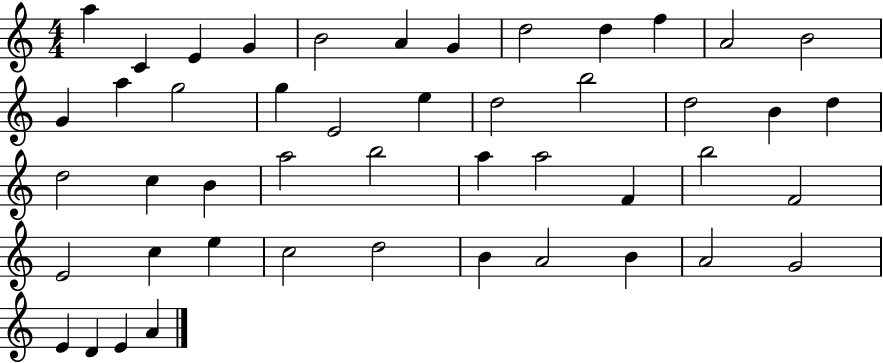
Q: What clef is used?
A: treble